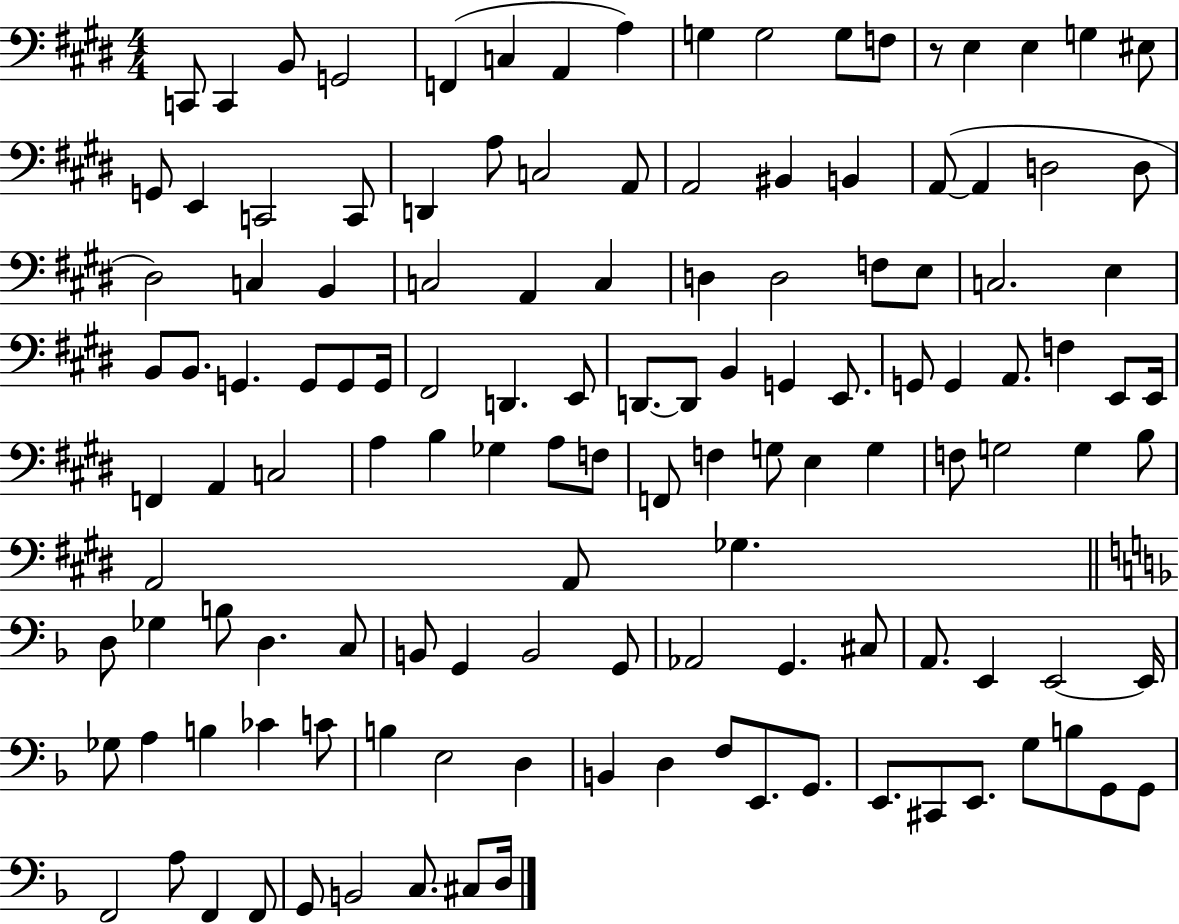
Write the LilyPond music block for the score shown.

{
  \clef bass
  \numericTimeSignature
  \time 4/4
  \key e \major
  c,8 c,4 b,8 g,2 | f,4( c4 a,4 a4) | g4 g2 g8 f8 | r8 e4 e4 g4 eis8 | \break g,8 e,4 c,2 c,8 | d,4 a8 c2 a,8 | a,2 bis,4 b,4 | a,8~( a,4 d2 d8 | \break dis2) c4 b,4 | c2 a,4 c4 | d4 d2 f8 e8 | c2. e4 | \break b,8 b,8. g,4. g,8 g,8 g,16 | fis,2 d,4. e,8 | d,8.~ d,8 b,4 g,4 e,8. | g,8 g,4 a,8. f4 e,8 e,16 | \break f,4 a,4 c2 | a4 b4 ges4 a8 f8 | f,8 f4 g8 e4 g4 | f8 g2 g4 b8 | \break a,2 a,8 ges4. | \bar "||" \break \key f \major d8 ges4 b8 d4. c8 | b,8 g,4 b,2 g,8 | aes,2 g,4. cis8 | a,8. e,4 e,2~ e,16 | \break ges8 a4 b4 ces'4 c'8 | b4 e2 d4 | b,4 d4 f8 e,8. g,8. | e,8. cis,8 e,8. g8 b8 g,8 g,8 | \break f,2 a8 f,4 f,8 | g,8 b,2 c8. cis8 d16 | \bar "|."
}